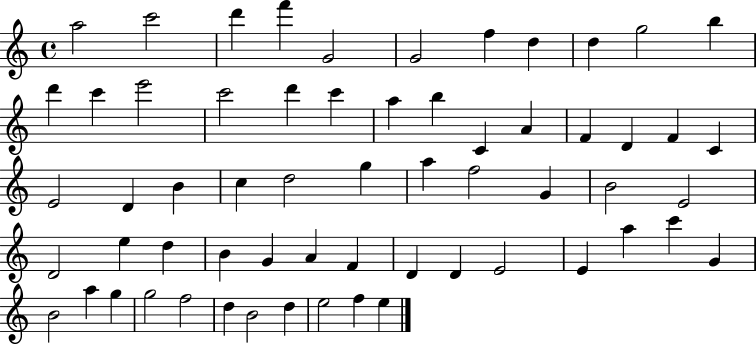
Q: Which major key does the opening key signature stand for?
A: C major